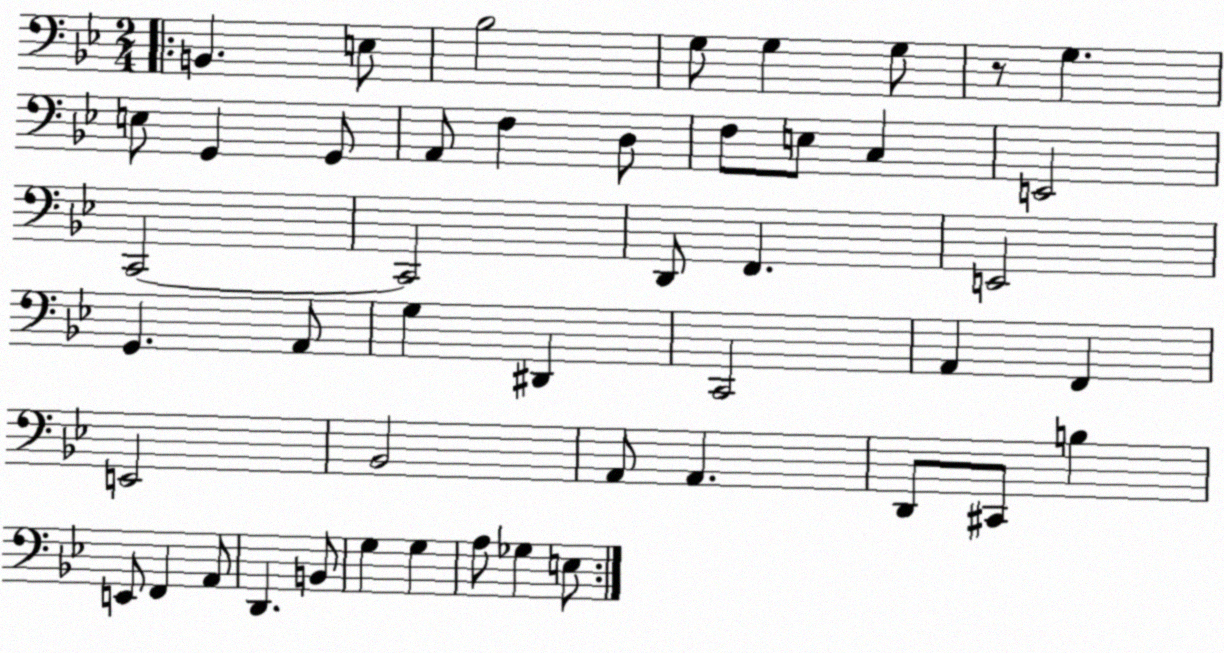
X:1
T:
M:2/4
L:1/8
K:Bb clef=bass
|: =B,,3 =E, | B,4 | G, G,2 G, | z G,3 |
=E, G,,2 G,, | A,, F,2 D, | F, =E, C,2 | =E,,4 |
C,,4- | C,,4 | D,, F,,3 | =E,,4 |
G,,3 A,, | G,2 ^D,,2 | C,,4 | A,,2 F,,2 |
=E,,4 | B,,4 | A,, A,,3 | D,, ^C,, =B,2 |
=E,, F,,2 A,, | D,,3 =B,, | G,2 G,2 | A, _G,2 =E, :|